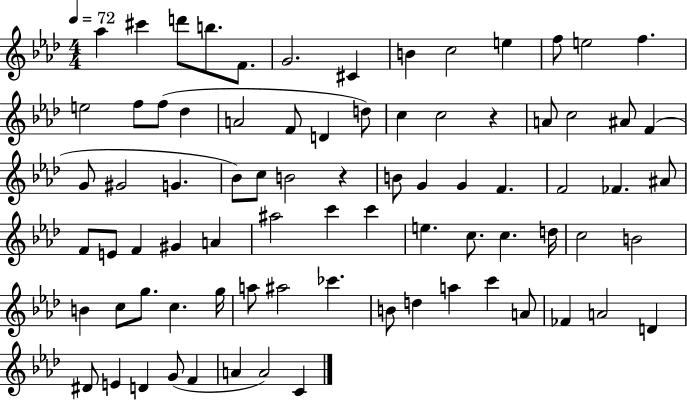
{
  \clef treble
  \numericTimeSignature
  \time 4/4
  \key aes \major
  \tempo 4 = 72
  aes''4 cis'''4 d'''8 b''8. f'8. | g'2. cis'4 | b'4 c''2 e''4 | f''8 e''2 f''4. | \break e''2 f''8 f''8( des''4 | a'2 f'8 d'4 d''8) | c''4 c''2 r4 | a'8 c''2 ais'8 f'4( | \break g'8 gis'2 g'4. | bes'8) c''8 b'2 r4 | b'8 g'4 g'4 f'4. | f'2 fes'4. ais'8 | \break f'8 e'8 f'4 gis'4 a'4 | ais''2 c'''4 c'''4 | e''4. c''8. c''4. d''16 | c''2 b'2 | \break b'4 c''8 g''8. c''4. g''16 | a''8 ais''2 ces'''4. | b'8 d''4 a''4 c'''4 a'8 | fes'4 a'2 d'4 | \break dis'8 e'4 d'4 g'8( f'4 | a'4 a'2) c'4 | \bar "|."
}